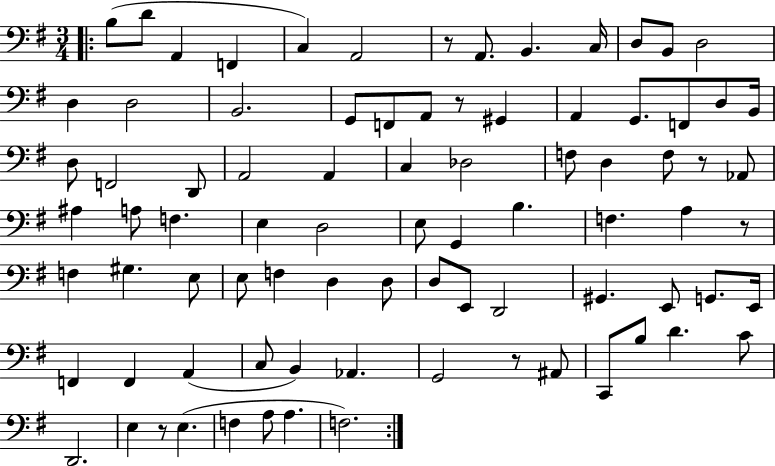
B3/e D4/e A2/q F2/q C3/q A2/h R/e A2/e. B2/q. C3/s D3/e B2/e D3/h D3/q D3/h B2/h. G2/e F2/e A2/e R/e G#2/q A2/q G2/e. F2/e D3/e B2/s D3/e F2/h D2/e A2/h A2/q C3/q Db3/h F3/e D3/q F3/e R/e Ab2/e A#3/q A3/e F3/q. E3/q D3/h E3/e G2/q B3/q. F3/q. A3/q R/e F3/q G#3/q. E3/e E3/e F3/q D3/q D3/e D3/e E2/e D2/h G#2/q. E2/e G2/e. E2/s F2/q F2/q A2/q C3/e B2/q Ab2/q. G2/h R/e A#2/e C2/e B3/e D4/q. C4/e D2/h. E3/q R/e E3/q. F3/q A3/e A3/q. F3/h.